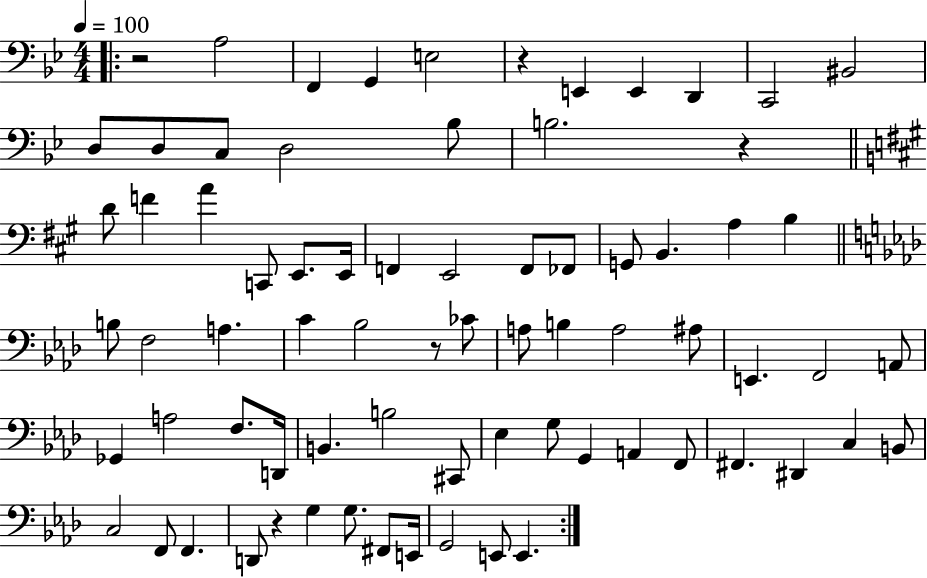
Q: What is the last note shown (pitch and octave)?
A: E2